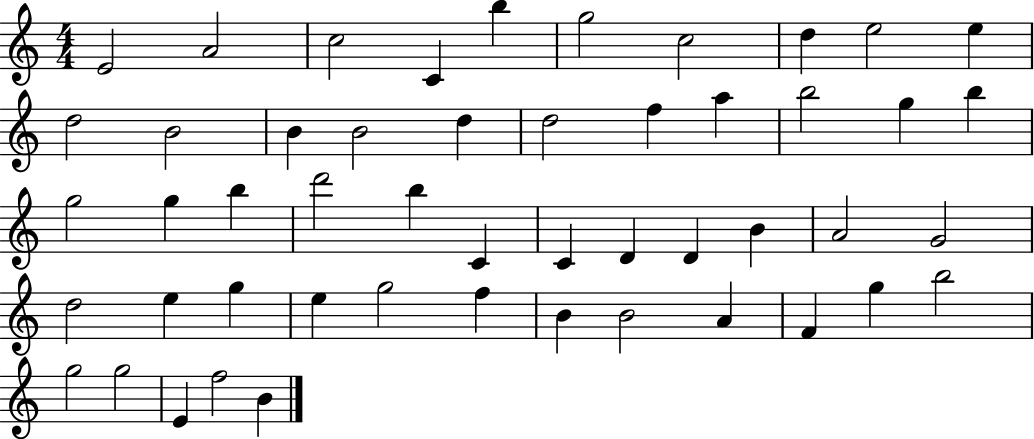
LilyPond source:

{
  \clef treble
  \numericTimeSignature
  \time 4/4
  \key c \major
  e'2 a'2 | c''2 c'4 b''4 | g''2 c''2 | d''4 e''2 e''4 | \break d''2 b'2 | b'4 b'2 d''4 | d''2 f''4 a''4 | b''2 g''4 b''4 | \break g''2 g''4 b''4 | d'''2 b''4 c'4 | c'4 d'4 d'4 b'4 | a'2 g'2 | \break d''2 e''4 g''4 | e''4 g''2 f''4 | b'4 b'2 a'4 | f'4 g''4 b''2 | \break g''2 g''2 | e'4 f''2 b'4 | \bar "|."
}